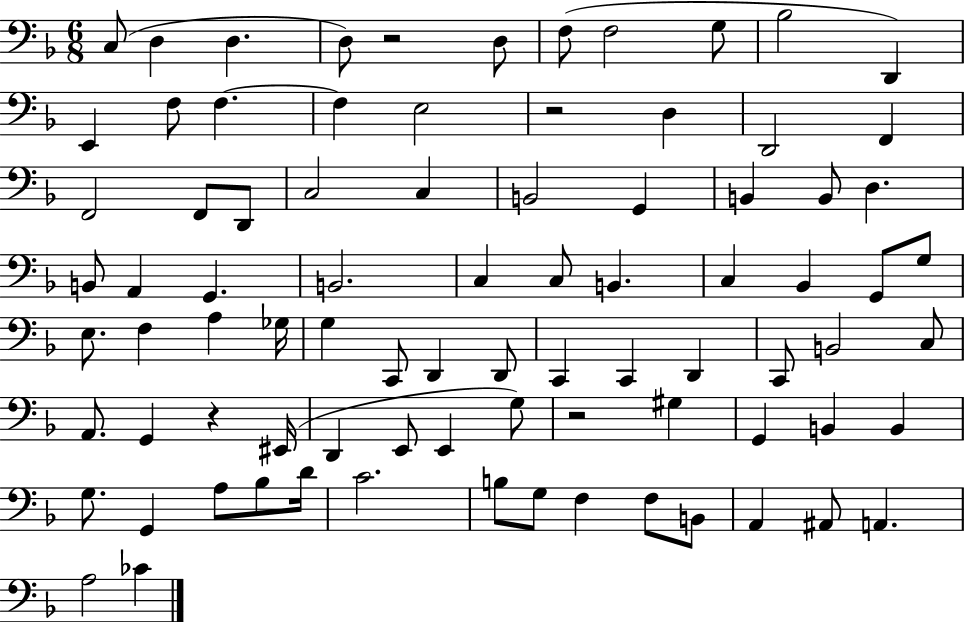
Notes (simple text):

C3/e D3/q D3/q. D3/e R/h D3/e F3/e F3/h G3/e Bb3/h D2/q E2/q F3/e F3/q. F3/q E3/h R/h D3/q D2/h F2/q F2/h F2/e D2/e C3/h C3/q B2/h G2/q B2/q B2/e D3/q. B2/e A2/q G2/q. B2/h. C3/q C3/e B2/q. C3/q Bb2/q G2/e G3/e E3/e. F3/q A3/q Gb3/s G3/q C2/e D2/q D2/e C2/q C2/q D2/q C2/e B2/h C3/e A2/e. G2/q R/q E#2/s D2/q E2/e E2/q G3/e R/h G#3/q G2/q B2/q B2/q G3/e. G2/q A3/e Bb3/e D4/s C4/h. B3/e G3/e F3/q F3/e B2/e A2/q A#2/e A2/q. A3/h Cb4/q